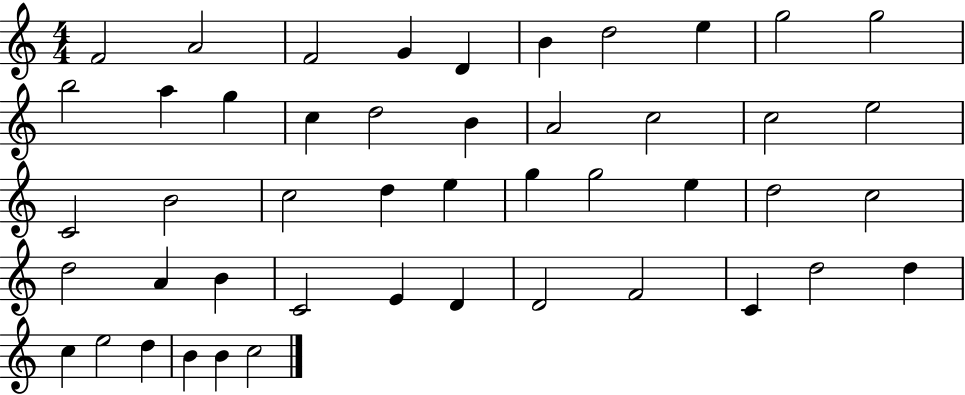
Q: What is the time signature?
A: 4/4